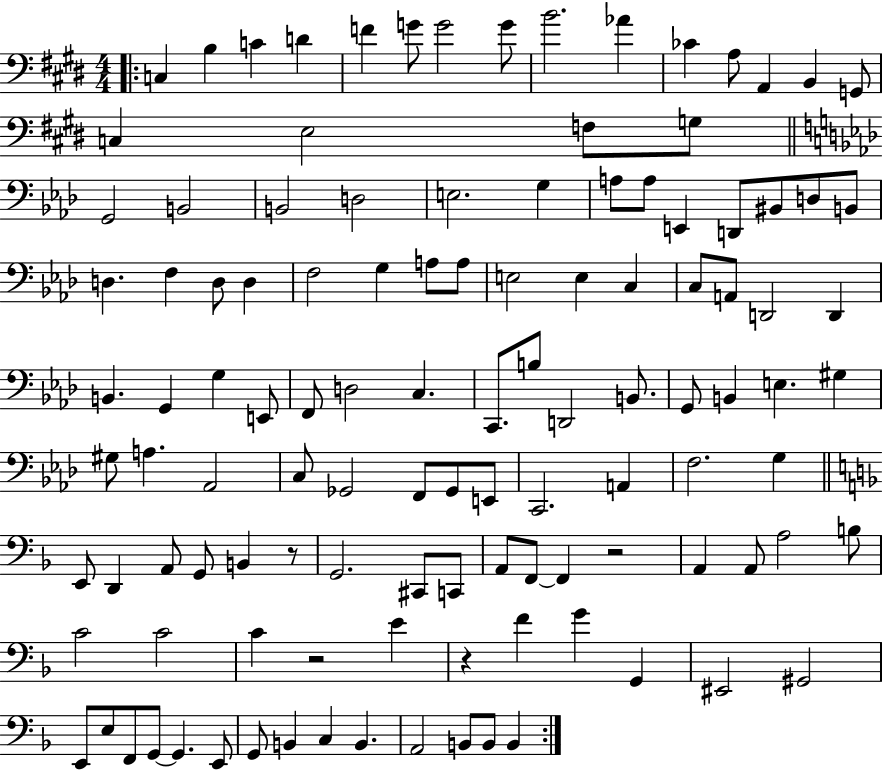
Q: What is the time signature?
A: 4/4